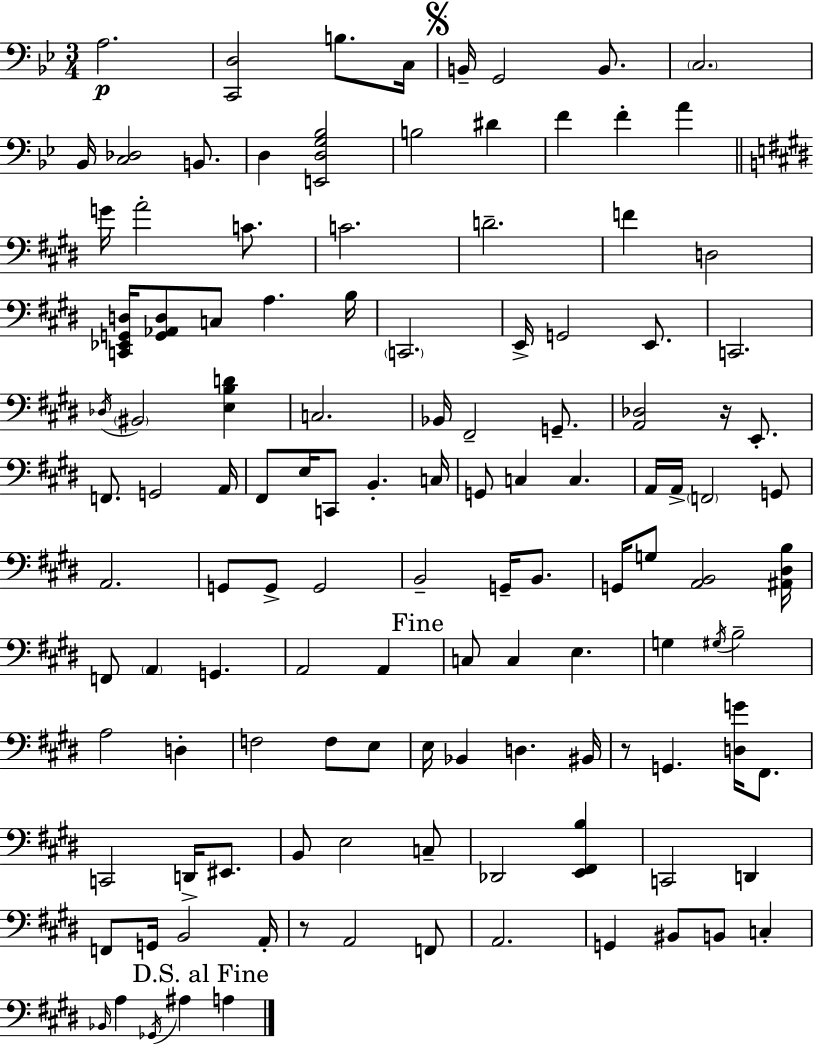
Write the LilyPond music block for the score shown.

{
  \clef bass
  \numericTimeSignature
  \time 3/4
  \key g \minor
  a2.\p | <c, d>2 b8. c16 | \mark \markup { \musicglyph "scripts.segno" } b,16-- g,2 b,8. | \parenthesize c2. | \break bes,16 <c des>2 b,8. | d4 <e, d g bes>2 | b2 dis'4 | f'4 f'4-. a'4 | \break \bar "||" \break \key e \major g'16 a'2-. c'8. | c'2. | d'2.-- | f'4 d2 | \break <c, ees, g, d>16 <g, aes, d>8 c8 a4. b16 | \parenthesize c,2. | e,16-> g,2 e,8. | c,2. | \break \acciaccatura { des16 } \parenthesize bis,2 <e b d'>4 | c2. | bes,16 fis,2-- g,8.-- | <a, des>2 r16 e,8.-. | \break f,8. g,2 a,16 | fis,8 e16 c,8 b,4.-. c16 | g,8 c4 c4. | a,16 a,16-> \parenthesize f,2 g,8 | \break a,2. | g,8 g,8-> g,2 | b,2-- g,16-- b,8. | g,16 g8 <a, b,>2 <ais, dis b>16 | \break f,8 \parenthesize a,4 g,4. | a,2 a,4 | \once \override Score.RehearsalMark.break-visibility = #begin-of-line-invisible \once \override Score.RehearsalMark.self-alignment-X = #RIGHT \mark "Fine" c8 c4 e4. | g4 \acciaccatura { gis16 } b2-- | \break a2 d4-. | f2 f8 e8 | e16 bes,4 d4. bis,16 | r8 g,4. <d g'>16 fis,8. | \break c,2 d,16-> eis,8. | b,8 e2 c8-- | des,2 <e, fis, b>4 | c,2 d,4 | \break f,8 g,16 b,2 a,16-. | r8 a,2 f,8 | a,2. | g,4 bis,8 b,8 c4-. | \break \grace { bes,16 } a4 \acciaccatura { ges,16 } ais4 a4 | \once \override Score.RehearsalMark.break-visibility = #begin-of-line-invisible \once \override Score.RehearsalMark.self-alignment-X = #RIGHT \mark "D.S. al Fine" \bar "|."
}